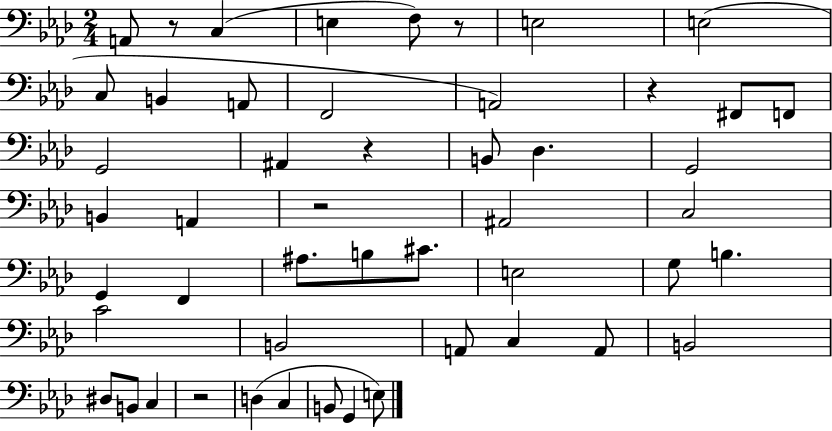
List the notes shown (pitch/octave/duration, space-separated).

A2/e R/e C3/q E3/q F3/e R/e E3/h E3/h C3/e B2/q A2/e F2/h A2/h R/q F#2/e F2/e G2/h A#2/q R/q B2/e Db3/q. G2/h B2/q A2/q R/h A#2/h C3/h G2/q F2/q A#3/e. B3/e C#4/e. E3/h G3/e B3/q. C4/h B2/h A2/e C3/q A2/e B2/h D#3/e B2/e C3/q R/h D3/q C3/q B2/e G2/q E3/e